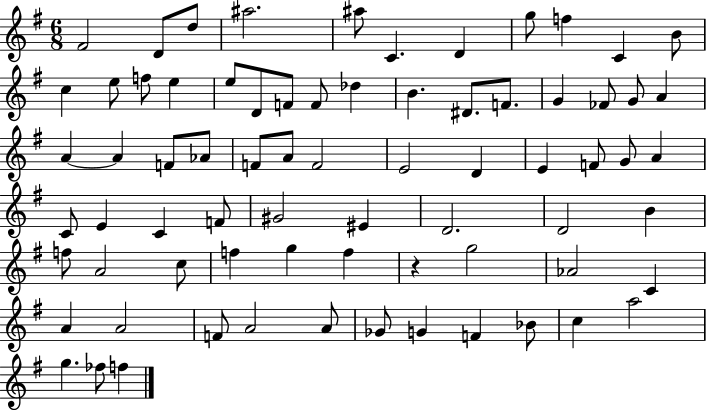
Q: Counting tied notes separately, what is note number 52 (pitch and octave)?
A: C5